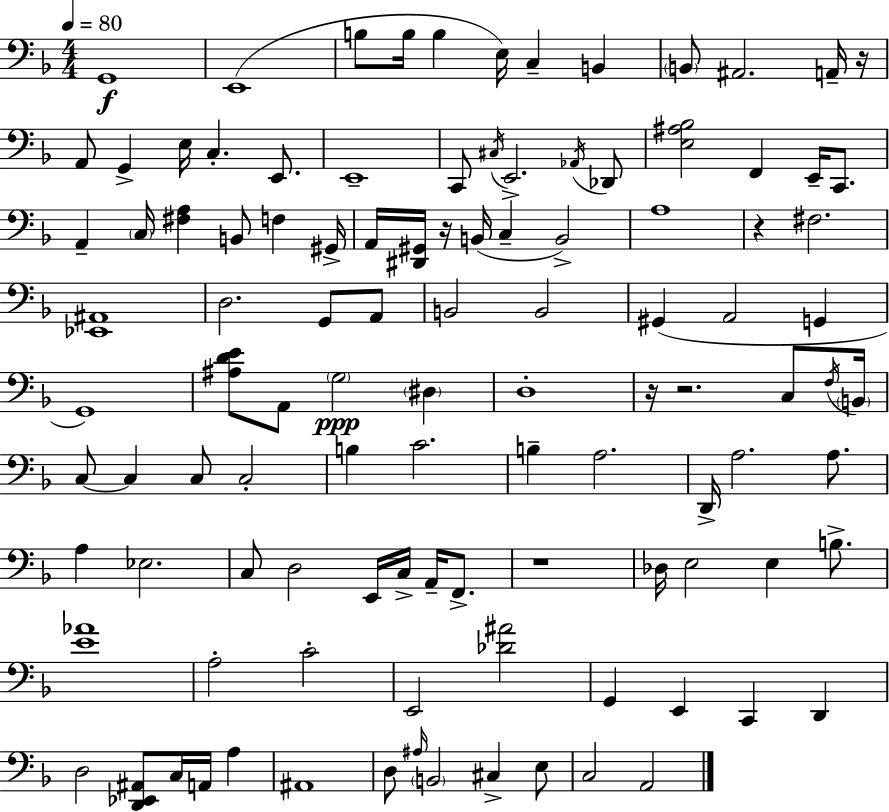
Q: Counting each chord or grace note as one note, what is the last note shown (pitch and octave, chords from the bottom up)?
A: A2